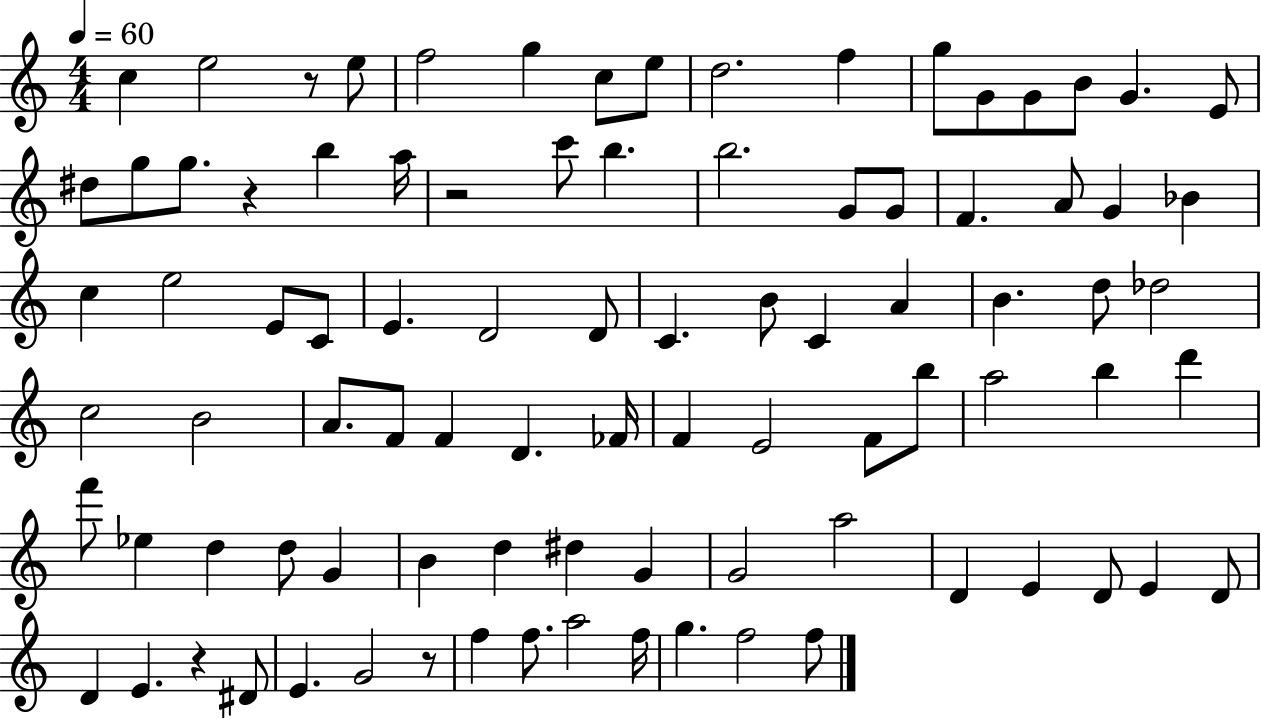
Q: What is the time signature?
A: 4/4